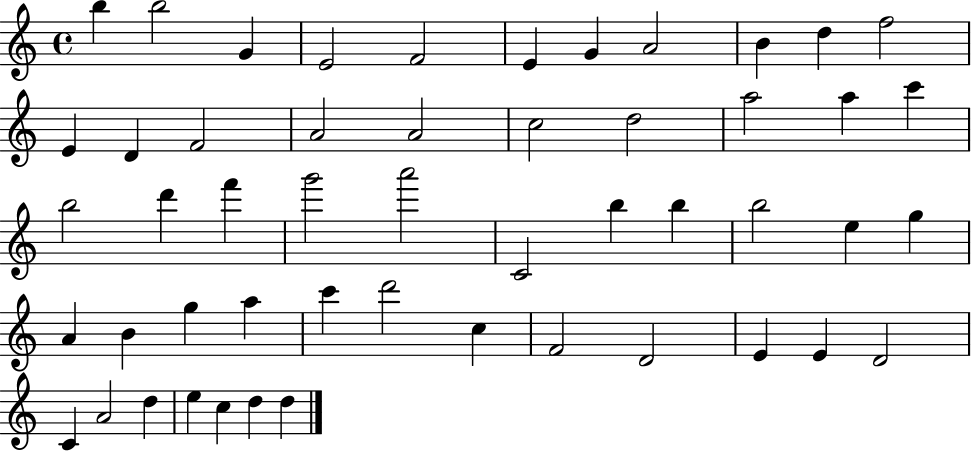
X:1
T:
M:C
L:1/8
K:C
b2 b4 G2 | E4 F4 | E2 G2 A4 | B2 d2 f4 |
E2 D2 F4 | A4 A4 | c4 d4 | a4 a2 c'2 |
b4 d'2 f'2 | g'4 a'4 | C4 b2 b2 | b4 e2 g2 |
A2 B2 g2 a2 | c'2 d'4 c2 | F4 D4 | E2 E2 D4 |
C2 A4 d2 | e2 c2 d2 d2 |]